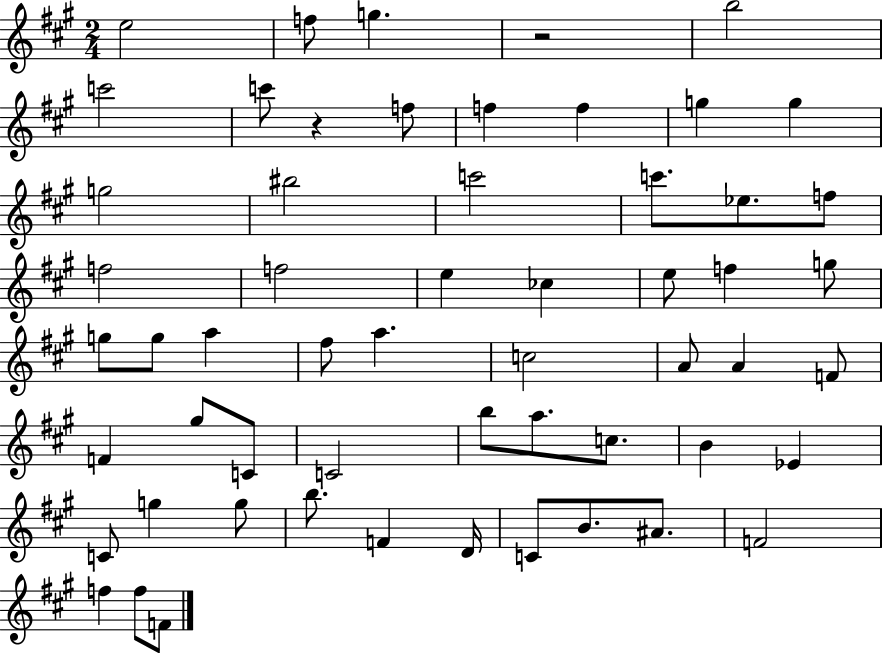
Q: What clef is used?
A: treble